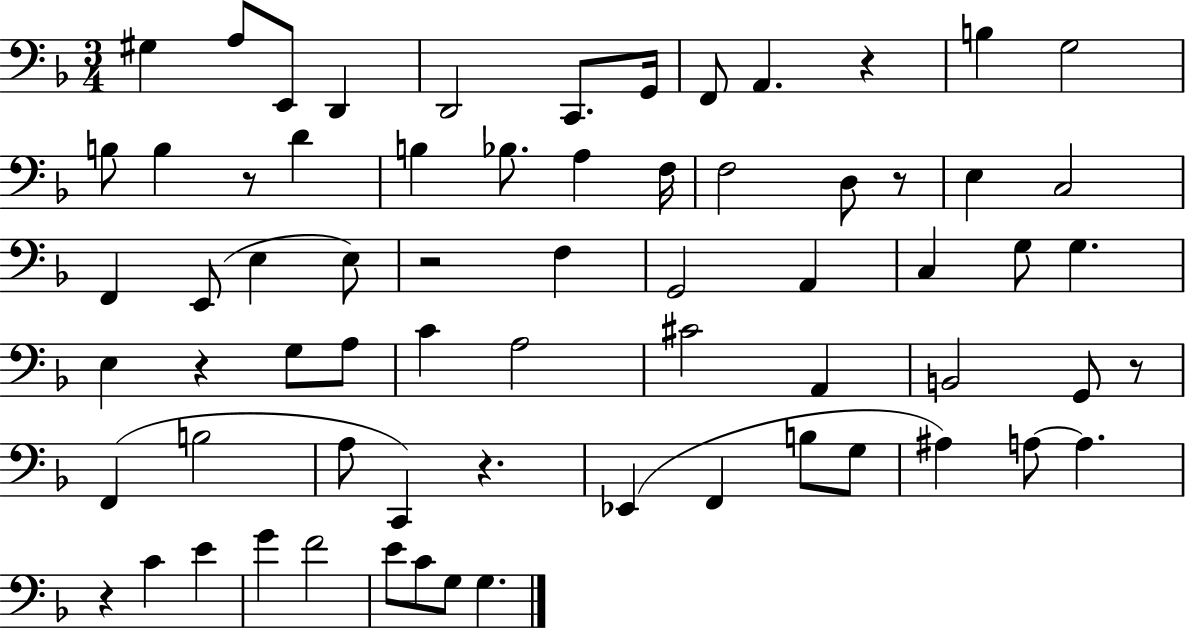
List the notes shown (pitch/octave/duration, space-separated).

G#3/q A3/e E2/e D2/q D2/h C2/e. G2/s F2/e A2/q. R/q B3/q G3/h B3/e B3/q R/e D4/q B3/q Bb3/e. A3/q F3/s F3/h D3/e R/e E3/q C3/h F2/q E2/e E3/q E3/e R/h F3/q G2/h A2/q C3/q G3/e G3/q. E3/q R/q G3/e A3/e C4/q A3/h C#4/h A2/q B2/h G2/e R/e F2/q B3/h A3/e C2/q R/q. Eb2/q F2/q B3/e G3/e A#3/q A3/e A3/q. R/q C4/q E4/q G4/q F4/h E4/e C4/e G3/e G3/q.